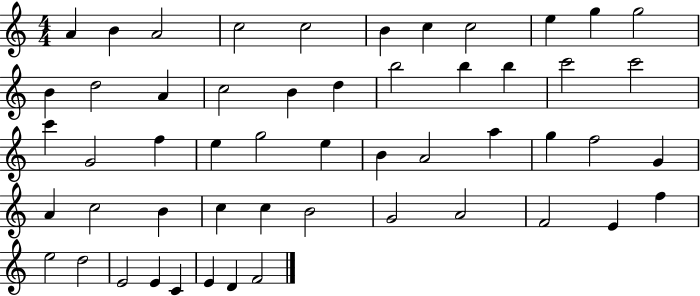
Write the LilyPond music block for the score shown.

{
  \clef treble
  \numericTimeSignature
  \time 4/4
  \key c \major
  a'4 b'4 a'2 | c''2 c''2 | b'4 c''4 c''2 | e''4 g''4 g''2 | \break b'4 d''2 a'4 | c''2 b'4 d''4 | b''2 b''4 b''4 | c'''2 c'''2 | \break c'''4 g'2 f''4 | e''4 g''2 e''4 | b'4 a'2 a''4 | g''4 f''2 g'4 | \break a'4 c''2 b'4 | c''4 c''4 b'2 | g'2 a'2 | f'2 e'4 f''4 | \break e''2 d''2 | e'2 e'4 c'4 | e'4 d'4 f'2 | \bar "|."
}